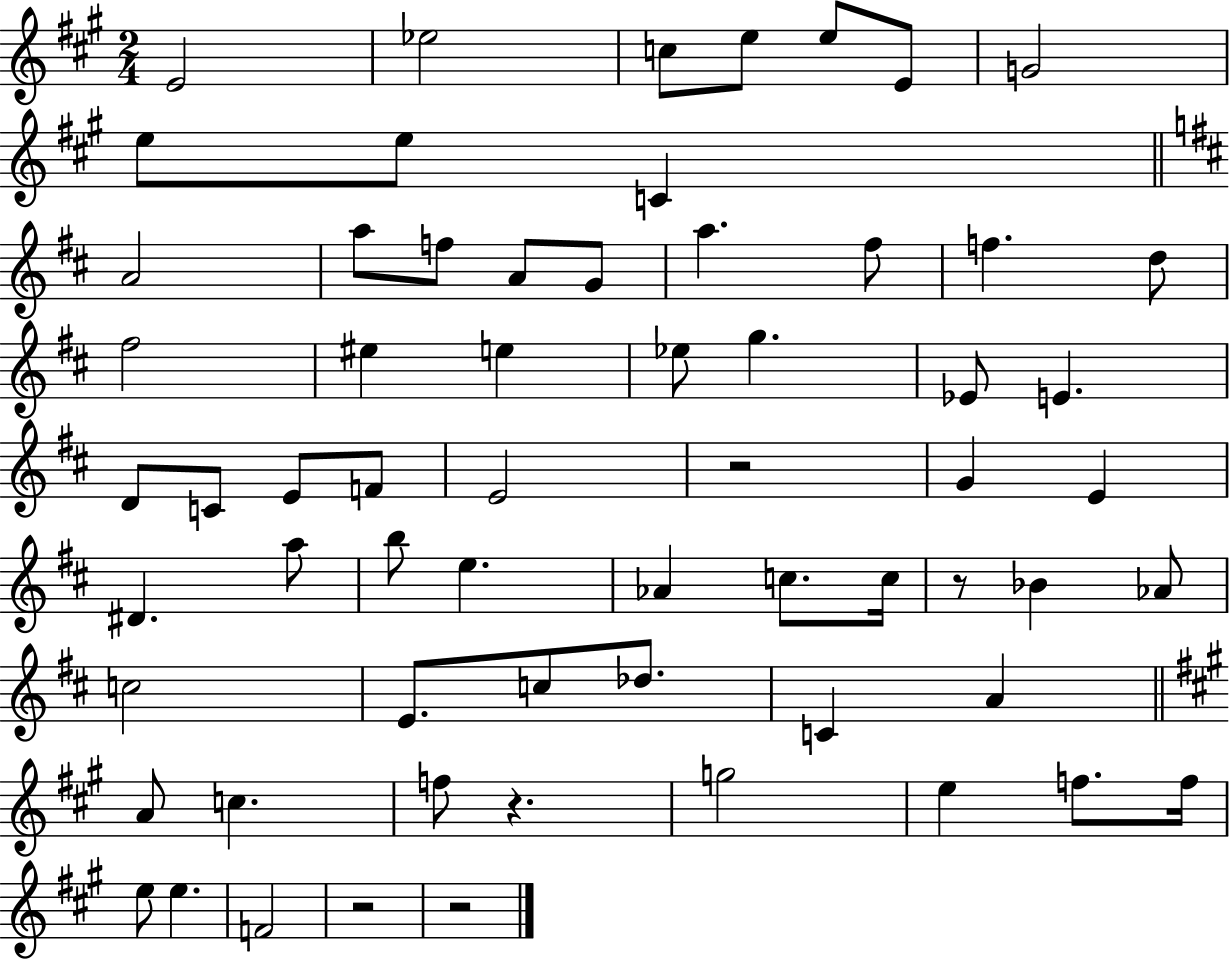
X:1
T:
M:2/4
L:1/8
K:A
E4 | _e4 | =c e e E | =G4 |
e e =C2 ||
K:D
A4 | a =f A G | a3 f | =f3 d |
f4 | ^e2 =e2 | _e g3 | _E =E3 |
D =C E =F | E4 | z4 | G2 E2 |
^D3 a | b e3 | _A2 =c3/2 =c/2 | z _B2 _A |
=c4 | E3/2 =c _d3/2 | =C2 A2 ||
K:A
A =c3 | =f z3 | =g4 | e2 =f3/2 =f/2 |
e e3 | =F4 | z4 | z4 |]